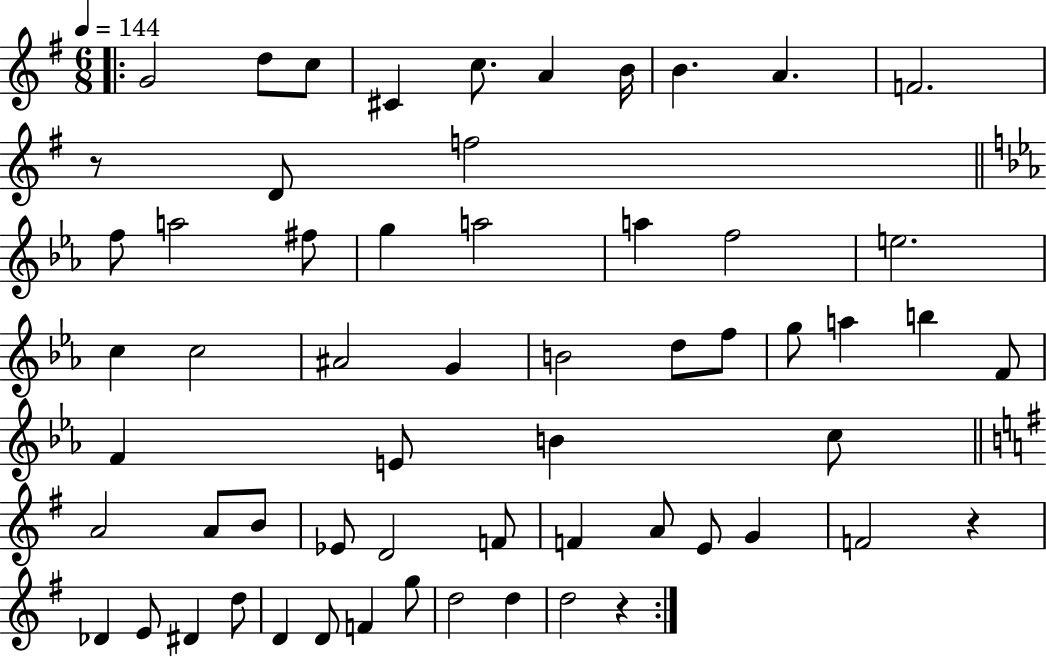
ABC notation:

X:1
T:
M:6/8
L:1/8
Q:1/4=144
K:G
|: G4 d c | ^C2 =c3/2 A2 B/2 | B3 A3 | =F6 |
z D =f4 ||
K:Eb
f =a4 ^f | g2 =a4 | =a2 f4 | =e6 |
c2 c4 | ^A4 G2 | =B4 d f | g =a2 =b2 F |
F2 =E =B2 c ||
K:G
A4 A B | _E D4 =F | =F2 A E G2 | =F4 z2 |
_D2 E ^D2 =d | D2 D =F2 g | d4 d2 | d4 z2 :|